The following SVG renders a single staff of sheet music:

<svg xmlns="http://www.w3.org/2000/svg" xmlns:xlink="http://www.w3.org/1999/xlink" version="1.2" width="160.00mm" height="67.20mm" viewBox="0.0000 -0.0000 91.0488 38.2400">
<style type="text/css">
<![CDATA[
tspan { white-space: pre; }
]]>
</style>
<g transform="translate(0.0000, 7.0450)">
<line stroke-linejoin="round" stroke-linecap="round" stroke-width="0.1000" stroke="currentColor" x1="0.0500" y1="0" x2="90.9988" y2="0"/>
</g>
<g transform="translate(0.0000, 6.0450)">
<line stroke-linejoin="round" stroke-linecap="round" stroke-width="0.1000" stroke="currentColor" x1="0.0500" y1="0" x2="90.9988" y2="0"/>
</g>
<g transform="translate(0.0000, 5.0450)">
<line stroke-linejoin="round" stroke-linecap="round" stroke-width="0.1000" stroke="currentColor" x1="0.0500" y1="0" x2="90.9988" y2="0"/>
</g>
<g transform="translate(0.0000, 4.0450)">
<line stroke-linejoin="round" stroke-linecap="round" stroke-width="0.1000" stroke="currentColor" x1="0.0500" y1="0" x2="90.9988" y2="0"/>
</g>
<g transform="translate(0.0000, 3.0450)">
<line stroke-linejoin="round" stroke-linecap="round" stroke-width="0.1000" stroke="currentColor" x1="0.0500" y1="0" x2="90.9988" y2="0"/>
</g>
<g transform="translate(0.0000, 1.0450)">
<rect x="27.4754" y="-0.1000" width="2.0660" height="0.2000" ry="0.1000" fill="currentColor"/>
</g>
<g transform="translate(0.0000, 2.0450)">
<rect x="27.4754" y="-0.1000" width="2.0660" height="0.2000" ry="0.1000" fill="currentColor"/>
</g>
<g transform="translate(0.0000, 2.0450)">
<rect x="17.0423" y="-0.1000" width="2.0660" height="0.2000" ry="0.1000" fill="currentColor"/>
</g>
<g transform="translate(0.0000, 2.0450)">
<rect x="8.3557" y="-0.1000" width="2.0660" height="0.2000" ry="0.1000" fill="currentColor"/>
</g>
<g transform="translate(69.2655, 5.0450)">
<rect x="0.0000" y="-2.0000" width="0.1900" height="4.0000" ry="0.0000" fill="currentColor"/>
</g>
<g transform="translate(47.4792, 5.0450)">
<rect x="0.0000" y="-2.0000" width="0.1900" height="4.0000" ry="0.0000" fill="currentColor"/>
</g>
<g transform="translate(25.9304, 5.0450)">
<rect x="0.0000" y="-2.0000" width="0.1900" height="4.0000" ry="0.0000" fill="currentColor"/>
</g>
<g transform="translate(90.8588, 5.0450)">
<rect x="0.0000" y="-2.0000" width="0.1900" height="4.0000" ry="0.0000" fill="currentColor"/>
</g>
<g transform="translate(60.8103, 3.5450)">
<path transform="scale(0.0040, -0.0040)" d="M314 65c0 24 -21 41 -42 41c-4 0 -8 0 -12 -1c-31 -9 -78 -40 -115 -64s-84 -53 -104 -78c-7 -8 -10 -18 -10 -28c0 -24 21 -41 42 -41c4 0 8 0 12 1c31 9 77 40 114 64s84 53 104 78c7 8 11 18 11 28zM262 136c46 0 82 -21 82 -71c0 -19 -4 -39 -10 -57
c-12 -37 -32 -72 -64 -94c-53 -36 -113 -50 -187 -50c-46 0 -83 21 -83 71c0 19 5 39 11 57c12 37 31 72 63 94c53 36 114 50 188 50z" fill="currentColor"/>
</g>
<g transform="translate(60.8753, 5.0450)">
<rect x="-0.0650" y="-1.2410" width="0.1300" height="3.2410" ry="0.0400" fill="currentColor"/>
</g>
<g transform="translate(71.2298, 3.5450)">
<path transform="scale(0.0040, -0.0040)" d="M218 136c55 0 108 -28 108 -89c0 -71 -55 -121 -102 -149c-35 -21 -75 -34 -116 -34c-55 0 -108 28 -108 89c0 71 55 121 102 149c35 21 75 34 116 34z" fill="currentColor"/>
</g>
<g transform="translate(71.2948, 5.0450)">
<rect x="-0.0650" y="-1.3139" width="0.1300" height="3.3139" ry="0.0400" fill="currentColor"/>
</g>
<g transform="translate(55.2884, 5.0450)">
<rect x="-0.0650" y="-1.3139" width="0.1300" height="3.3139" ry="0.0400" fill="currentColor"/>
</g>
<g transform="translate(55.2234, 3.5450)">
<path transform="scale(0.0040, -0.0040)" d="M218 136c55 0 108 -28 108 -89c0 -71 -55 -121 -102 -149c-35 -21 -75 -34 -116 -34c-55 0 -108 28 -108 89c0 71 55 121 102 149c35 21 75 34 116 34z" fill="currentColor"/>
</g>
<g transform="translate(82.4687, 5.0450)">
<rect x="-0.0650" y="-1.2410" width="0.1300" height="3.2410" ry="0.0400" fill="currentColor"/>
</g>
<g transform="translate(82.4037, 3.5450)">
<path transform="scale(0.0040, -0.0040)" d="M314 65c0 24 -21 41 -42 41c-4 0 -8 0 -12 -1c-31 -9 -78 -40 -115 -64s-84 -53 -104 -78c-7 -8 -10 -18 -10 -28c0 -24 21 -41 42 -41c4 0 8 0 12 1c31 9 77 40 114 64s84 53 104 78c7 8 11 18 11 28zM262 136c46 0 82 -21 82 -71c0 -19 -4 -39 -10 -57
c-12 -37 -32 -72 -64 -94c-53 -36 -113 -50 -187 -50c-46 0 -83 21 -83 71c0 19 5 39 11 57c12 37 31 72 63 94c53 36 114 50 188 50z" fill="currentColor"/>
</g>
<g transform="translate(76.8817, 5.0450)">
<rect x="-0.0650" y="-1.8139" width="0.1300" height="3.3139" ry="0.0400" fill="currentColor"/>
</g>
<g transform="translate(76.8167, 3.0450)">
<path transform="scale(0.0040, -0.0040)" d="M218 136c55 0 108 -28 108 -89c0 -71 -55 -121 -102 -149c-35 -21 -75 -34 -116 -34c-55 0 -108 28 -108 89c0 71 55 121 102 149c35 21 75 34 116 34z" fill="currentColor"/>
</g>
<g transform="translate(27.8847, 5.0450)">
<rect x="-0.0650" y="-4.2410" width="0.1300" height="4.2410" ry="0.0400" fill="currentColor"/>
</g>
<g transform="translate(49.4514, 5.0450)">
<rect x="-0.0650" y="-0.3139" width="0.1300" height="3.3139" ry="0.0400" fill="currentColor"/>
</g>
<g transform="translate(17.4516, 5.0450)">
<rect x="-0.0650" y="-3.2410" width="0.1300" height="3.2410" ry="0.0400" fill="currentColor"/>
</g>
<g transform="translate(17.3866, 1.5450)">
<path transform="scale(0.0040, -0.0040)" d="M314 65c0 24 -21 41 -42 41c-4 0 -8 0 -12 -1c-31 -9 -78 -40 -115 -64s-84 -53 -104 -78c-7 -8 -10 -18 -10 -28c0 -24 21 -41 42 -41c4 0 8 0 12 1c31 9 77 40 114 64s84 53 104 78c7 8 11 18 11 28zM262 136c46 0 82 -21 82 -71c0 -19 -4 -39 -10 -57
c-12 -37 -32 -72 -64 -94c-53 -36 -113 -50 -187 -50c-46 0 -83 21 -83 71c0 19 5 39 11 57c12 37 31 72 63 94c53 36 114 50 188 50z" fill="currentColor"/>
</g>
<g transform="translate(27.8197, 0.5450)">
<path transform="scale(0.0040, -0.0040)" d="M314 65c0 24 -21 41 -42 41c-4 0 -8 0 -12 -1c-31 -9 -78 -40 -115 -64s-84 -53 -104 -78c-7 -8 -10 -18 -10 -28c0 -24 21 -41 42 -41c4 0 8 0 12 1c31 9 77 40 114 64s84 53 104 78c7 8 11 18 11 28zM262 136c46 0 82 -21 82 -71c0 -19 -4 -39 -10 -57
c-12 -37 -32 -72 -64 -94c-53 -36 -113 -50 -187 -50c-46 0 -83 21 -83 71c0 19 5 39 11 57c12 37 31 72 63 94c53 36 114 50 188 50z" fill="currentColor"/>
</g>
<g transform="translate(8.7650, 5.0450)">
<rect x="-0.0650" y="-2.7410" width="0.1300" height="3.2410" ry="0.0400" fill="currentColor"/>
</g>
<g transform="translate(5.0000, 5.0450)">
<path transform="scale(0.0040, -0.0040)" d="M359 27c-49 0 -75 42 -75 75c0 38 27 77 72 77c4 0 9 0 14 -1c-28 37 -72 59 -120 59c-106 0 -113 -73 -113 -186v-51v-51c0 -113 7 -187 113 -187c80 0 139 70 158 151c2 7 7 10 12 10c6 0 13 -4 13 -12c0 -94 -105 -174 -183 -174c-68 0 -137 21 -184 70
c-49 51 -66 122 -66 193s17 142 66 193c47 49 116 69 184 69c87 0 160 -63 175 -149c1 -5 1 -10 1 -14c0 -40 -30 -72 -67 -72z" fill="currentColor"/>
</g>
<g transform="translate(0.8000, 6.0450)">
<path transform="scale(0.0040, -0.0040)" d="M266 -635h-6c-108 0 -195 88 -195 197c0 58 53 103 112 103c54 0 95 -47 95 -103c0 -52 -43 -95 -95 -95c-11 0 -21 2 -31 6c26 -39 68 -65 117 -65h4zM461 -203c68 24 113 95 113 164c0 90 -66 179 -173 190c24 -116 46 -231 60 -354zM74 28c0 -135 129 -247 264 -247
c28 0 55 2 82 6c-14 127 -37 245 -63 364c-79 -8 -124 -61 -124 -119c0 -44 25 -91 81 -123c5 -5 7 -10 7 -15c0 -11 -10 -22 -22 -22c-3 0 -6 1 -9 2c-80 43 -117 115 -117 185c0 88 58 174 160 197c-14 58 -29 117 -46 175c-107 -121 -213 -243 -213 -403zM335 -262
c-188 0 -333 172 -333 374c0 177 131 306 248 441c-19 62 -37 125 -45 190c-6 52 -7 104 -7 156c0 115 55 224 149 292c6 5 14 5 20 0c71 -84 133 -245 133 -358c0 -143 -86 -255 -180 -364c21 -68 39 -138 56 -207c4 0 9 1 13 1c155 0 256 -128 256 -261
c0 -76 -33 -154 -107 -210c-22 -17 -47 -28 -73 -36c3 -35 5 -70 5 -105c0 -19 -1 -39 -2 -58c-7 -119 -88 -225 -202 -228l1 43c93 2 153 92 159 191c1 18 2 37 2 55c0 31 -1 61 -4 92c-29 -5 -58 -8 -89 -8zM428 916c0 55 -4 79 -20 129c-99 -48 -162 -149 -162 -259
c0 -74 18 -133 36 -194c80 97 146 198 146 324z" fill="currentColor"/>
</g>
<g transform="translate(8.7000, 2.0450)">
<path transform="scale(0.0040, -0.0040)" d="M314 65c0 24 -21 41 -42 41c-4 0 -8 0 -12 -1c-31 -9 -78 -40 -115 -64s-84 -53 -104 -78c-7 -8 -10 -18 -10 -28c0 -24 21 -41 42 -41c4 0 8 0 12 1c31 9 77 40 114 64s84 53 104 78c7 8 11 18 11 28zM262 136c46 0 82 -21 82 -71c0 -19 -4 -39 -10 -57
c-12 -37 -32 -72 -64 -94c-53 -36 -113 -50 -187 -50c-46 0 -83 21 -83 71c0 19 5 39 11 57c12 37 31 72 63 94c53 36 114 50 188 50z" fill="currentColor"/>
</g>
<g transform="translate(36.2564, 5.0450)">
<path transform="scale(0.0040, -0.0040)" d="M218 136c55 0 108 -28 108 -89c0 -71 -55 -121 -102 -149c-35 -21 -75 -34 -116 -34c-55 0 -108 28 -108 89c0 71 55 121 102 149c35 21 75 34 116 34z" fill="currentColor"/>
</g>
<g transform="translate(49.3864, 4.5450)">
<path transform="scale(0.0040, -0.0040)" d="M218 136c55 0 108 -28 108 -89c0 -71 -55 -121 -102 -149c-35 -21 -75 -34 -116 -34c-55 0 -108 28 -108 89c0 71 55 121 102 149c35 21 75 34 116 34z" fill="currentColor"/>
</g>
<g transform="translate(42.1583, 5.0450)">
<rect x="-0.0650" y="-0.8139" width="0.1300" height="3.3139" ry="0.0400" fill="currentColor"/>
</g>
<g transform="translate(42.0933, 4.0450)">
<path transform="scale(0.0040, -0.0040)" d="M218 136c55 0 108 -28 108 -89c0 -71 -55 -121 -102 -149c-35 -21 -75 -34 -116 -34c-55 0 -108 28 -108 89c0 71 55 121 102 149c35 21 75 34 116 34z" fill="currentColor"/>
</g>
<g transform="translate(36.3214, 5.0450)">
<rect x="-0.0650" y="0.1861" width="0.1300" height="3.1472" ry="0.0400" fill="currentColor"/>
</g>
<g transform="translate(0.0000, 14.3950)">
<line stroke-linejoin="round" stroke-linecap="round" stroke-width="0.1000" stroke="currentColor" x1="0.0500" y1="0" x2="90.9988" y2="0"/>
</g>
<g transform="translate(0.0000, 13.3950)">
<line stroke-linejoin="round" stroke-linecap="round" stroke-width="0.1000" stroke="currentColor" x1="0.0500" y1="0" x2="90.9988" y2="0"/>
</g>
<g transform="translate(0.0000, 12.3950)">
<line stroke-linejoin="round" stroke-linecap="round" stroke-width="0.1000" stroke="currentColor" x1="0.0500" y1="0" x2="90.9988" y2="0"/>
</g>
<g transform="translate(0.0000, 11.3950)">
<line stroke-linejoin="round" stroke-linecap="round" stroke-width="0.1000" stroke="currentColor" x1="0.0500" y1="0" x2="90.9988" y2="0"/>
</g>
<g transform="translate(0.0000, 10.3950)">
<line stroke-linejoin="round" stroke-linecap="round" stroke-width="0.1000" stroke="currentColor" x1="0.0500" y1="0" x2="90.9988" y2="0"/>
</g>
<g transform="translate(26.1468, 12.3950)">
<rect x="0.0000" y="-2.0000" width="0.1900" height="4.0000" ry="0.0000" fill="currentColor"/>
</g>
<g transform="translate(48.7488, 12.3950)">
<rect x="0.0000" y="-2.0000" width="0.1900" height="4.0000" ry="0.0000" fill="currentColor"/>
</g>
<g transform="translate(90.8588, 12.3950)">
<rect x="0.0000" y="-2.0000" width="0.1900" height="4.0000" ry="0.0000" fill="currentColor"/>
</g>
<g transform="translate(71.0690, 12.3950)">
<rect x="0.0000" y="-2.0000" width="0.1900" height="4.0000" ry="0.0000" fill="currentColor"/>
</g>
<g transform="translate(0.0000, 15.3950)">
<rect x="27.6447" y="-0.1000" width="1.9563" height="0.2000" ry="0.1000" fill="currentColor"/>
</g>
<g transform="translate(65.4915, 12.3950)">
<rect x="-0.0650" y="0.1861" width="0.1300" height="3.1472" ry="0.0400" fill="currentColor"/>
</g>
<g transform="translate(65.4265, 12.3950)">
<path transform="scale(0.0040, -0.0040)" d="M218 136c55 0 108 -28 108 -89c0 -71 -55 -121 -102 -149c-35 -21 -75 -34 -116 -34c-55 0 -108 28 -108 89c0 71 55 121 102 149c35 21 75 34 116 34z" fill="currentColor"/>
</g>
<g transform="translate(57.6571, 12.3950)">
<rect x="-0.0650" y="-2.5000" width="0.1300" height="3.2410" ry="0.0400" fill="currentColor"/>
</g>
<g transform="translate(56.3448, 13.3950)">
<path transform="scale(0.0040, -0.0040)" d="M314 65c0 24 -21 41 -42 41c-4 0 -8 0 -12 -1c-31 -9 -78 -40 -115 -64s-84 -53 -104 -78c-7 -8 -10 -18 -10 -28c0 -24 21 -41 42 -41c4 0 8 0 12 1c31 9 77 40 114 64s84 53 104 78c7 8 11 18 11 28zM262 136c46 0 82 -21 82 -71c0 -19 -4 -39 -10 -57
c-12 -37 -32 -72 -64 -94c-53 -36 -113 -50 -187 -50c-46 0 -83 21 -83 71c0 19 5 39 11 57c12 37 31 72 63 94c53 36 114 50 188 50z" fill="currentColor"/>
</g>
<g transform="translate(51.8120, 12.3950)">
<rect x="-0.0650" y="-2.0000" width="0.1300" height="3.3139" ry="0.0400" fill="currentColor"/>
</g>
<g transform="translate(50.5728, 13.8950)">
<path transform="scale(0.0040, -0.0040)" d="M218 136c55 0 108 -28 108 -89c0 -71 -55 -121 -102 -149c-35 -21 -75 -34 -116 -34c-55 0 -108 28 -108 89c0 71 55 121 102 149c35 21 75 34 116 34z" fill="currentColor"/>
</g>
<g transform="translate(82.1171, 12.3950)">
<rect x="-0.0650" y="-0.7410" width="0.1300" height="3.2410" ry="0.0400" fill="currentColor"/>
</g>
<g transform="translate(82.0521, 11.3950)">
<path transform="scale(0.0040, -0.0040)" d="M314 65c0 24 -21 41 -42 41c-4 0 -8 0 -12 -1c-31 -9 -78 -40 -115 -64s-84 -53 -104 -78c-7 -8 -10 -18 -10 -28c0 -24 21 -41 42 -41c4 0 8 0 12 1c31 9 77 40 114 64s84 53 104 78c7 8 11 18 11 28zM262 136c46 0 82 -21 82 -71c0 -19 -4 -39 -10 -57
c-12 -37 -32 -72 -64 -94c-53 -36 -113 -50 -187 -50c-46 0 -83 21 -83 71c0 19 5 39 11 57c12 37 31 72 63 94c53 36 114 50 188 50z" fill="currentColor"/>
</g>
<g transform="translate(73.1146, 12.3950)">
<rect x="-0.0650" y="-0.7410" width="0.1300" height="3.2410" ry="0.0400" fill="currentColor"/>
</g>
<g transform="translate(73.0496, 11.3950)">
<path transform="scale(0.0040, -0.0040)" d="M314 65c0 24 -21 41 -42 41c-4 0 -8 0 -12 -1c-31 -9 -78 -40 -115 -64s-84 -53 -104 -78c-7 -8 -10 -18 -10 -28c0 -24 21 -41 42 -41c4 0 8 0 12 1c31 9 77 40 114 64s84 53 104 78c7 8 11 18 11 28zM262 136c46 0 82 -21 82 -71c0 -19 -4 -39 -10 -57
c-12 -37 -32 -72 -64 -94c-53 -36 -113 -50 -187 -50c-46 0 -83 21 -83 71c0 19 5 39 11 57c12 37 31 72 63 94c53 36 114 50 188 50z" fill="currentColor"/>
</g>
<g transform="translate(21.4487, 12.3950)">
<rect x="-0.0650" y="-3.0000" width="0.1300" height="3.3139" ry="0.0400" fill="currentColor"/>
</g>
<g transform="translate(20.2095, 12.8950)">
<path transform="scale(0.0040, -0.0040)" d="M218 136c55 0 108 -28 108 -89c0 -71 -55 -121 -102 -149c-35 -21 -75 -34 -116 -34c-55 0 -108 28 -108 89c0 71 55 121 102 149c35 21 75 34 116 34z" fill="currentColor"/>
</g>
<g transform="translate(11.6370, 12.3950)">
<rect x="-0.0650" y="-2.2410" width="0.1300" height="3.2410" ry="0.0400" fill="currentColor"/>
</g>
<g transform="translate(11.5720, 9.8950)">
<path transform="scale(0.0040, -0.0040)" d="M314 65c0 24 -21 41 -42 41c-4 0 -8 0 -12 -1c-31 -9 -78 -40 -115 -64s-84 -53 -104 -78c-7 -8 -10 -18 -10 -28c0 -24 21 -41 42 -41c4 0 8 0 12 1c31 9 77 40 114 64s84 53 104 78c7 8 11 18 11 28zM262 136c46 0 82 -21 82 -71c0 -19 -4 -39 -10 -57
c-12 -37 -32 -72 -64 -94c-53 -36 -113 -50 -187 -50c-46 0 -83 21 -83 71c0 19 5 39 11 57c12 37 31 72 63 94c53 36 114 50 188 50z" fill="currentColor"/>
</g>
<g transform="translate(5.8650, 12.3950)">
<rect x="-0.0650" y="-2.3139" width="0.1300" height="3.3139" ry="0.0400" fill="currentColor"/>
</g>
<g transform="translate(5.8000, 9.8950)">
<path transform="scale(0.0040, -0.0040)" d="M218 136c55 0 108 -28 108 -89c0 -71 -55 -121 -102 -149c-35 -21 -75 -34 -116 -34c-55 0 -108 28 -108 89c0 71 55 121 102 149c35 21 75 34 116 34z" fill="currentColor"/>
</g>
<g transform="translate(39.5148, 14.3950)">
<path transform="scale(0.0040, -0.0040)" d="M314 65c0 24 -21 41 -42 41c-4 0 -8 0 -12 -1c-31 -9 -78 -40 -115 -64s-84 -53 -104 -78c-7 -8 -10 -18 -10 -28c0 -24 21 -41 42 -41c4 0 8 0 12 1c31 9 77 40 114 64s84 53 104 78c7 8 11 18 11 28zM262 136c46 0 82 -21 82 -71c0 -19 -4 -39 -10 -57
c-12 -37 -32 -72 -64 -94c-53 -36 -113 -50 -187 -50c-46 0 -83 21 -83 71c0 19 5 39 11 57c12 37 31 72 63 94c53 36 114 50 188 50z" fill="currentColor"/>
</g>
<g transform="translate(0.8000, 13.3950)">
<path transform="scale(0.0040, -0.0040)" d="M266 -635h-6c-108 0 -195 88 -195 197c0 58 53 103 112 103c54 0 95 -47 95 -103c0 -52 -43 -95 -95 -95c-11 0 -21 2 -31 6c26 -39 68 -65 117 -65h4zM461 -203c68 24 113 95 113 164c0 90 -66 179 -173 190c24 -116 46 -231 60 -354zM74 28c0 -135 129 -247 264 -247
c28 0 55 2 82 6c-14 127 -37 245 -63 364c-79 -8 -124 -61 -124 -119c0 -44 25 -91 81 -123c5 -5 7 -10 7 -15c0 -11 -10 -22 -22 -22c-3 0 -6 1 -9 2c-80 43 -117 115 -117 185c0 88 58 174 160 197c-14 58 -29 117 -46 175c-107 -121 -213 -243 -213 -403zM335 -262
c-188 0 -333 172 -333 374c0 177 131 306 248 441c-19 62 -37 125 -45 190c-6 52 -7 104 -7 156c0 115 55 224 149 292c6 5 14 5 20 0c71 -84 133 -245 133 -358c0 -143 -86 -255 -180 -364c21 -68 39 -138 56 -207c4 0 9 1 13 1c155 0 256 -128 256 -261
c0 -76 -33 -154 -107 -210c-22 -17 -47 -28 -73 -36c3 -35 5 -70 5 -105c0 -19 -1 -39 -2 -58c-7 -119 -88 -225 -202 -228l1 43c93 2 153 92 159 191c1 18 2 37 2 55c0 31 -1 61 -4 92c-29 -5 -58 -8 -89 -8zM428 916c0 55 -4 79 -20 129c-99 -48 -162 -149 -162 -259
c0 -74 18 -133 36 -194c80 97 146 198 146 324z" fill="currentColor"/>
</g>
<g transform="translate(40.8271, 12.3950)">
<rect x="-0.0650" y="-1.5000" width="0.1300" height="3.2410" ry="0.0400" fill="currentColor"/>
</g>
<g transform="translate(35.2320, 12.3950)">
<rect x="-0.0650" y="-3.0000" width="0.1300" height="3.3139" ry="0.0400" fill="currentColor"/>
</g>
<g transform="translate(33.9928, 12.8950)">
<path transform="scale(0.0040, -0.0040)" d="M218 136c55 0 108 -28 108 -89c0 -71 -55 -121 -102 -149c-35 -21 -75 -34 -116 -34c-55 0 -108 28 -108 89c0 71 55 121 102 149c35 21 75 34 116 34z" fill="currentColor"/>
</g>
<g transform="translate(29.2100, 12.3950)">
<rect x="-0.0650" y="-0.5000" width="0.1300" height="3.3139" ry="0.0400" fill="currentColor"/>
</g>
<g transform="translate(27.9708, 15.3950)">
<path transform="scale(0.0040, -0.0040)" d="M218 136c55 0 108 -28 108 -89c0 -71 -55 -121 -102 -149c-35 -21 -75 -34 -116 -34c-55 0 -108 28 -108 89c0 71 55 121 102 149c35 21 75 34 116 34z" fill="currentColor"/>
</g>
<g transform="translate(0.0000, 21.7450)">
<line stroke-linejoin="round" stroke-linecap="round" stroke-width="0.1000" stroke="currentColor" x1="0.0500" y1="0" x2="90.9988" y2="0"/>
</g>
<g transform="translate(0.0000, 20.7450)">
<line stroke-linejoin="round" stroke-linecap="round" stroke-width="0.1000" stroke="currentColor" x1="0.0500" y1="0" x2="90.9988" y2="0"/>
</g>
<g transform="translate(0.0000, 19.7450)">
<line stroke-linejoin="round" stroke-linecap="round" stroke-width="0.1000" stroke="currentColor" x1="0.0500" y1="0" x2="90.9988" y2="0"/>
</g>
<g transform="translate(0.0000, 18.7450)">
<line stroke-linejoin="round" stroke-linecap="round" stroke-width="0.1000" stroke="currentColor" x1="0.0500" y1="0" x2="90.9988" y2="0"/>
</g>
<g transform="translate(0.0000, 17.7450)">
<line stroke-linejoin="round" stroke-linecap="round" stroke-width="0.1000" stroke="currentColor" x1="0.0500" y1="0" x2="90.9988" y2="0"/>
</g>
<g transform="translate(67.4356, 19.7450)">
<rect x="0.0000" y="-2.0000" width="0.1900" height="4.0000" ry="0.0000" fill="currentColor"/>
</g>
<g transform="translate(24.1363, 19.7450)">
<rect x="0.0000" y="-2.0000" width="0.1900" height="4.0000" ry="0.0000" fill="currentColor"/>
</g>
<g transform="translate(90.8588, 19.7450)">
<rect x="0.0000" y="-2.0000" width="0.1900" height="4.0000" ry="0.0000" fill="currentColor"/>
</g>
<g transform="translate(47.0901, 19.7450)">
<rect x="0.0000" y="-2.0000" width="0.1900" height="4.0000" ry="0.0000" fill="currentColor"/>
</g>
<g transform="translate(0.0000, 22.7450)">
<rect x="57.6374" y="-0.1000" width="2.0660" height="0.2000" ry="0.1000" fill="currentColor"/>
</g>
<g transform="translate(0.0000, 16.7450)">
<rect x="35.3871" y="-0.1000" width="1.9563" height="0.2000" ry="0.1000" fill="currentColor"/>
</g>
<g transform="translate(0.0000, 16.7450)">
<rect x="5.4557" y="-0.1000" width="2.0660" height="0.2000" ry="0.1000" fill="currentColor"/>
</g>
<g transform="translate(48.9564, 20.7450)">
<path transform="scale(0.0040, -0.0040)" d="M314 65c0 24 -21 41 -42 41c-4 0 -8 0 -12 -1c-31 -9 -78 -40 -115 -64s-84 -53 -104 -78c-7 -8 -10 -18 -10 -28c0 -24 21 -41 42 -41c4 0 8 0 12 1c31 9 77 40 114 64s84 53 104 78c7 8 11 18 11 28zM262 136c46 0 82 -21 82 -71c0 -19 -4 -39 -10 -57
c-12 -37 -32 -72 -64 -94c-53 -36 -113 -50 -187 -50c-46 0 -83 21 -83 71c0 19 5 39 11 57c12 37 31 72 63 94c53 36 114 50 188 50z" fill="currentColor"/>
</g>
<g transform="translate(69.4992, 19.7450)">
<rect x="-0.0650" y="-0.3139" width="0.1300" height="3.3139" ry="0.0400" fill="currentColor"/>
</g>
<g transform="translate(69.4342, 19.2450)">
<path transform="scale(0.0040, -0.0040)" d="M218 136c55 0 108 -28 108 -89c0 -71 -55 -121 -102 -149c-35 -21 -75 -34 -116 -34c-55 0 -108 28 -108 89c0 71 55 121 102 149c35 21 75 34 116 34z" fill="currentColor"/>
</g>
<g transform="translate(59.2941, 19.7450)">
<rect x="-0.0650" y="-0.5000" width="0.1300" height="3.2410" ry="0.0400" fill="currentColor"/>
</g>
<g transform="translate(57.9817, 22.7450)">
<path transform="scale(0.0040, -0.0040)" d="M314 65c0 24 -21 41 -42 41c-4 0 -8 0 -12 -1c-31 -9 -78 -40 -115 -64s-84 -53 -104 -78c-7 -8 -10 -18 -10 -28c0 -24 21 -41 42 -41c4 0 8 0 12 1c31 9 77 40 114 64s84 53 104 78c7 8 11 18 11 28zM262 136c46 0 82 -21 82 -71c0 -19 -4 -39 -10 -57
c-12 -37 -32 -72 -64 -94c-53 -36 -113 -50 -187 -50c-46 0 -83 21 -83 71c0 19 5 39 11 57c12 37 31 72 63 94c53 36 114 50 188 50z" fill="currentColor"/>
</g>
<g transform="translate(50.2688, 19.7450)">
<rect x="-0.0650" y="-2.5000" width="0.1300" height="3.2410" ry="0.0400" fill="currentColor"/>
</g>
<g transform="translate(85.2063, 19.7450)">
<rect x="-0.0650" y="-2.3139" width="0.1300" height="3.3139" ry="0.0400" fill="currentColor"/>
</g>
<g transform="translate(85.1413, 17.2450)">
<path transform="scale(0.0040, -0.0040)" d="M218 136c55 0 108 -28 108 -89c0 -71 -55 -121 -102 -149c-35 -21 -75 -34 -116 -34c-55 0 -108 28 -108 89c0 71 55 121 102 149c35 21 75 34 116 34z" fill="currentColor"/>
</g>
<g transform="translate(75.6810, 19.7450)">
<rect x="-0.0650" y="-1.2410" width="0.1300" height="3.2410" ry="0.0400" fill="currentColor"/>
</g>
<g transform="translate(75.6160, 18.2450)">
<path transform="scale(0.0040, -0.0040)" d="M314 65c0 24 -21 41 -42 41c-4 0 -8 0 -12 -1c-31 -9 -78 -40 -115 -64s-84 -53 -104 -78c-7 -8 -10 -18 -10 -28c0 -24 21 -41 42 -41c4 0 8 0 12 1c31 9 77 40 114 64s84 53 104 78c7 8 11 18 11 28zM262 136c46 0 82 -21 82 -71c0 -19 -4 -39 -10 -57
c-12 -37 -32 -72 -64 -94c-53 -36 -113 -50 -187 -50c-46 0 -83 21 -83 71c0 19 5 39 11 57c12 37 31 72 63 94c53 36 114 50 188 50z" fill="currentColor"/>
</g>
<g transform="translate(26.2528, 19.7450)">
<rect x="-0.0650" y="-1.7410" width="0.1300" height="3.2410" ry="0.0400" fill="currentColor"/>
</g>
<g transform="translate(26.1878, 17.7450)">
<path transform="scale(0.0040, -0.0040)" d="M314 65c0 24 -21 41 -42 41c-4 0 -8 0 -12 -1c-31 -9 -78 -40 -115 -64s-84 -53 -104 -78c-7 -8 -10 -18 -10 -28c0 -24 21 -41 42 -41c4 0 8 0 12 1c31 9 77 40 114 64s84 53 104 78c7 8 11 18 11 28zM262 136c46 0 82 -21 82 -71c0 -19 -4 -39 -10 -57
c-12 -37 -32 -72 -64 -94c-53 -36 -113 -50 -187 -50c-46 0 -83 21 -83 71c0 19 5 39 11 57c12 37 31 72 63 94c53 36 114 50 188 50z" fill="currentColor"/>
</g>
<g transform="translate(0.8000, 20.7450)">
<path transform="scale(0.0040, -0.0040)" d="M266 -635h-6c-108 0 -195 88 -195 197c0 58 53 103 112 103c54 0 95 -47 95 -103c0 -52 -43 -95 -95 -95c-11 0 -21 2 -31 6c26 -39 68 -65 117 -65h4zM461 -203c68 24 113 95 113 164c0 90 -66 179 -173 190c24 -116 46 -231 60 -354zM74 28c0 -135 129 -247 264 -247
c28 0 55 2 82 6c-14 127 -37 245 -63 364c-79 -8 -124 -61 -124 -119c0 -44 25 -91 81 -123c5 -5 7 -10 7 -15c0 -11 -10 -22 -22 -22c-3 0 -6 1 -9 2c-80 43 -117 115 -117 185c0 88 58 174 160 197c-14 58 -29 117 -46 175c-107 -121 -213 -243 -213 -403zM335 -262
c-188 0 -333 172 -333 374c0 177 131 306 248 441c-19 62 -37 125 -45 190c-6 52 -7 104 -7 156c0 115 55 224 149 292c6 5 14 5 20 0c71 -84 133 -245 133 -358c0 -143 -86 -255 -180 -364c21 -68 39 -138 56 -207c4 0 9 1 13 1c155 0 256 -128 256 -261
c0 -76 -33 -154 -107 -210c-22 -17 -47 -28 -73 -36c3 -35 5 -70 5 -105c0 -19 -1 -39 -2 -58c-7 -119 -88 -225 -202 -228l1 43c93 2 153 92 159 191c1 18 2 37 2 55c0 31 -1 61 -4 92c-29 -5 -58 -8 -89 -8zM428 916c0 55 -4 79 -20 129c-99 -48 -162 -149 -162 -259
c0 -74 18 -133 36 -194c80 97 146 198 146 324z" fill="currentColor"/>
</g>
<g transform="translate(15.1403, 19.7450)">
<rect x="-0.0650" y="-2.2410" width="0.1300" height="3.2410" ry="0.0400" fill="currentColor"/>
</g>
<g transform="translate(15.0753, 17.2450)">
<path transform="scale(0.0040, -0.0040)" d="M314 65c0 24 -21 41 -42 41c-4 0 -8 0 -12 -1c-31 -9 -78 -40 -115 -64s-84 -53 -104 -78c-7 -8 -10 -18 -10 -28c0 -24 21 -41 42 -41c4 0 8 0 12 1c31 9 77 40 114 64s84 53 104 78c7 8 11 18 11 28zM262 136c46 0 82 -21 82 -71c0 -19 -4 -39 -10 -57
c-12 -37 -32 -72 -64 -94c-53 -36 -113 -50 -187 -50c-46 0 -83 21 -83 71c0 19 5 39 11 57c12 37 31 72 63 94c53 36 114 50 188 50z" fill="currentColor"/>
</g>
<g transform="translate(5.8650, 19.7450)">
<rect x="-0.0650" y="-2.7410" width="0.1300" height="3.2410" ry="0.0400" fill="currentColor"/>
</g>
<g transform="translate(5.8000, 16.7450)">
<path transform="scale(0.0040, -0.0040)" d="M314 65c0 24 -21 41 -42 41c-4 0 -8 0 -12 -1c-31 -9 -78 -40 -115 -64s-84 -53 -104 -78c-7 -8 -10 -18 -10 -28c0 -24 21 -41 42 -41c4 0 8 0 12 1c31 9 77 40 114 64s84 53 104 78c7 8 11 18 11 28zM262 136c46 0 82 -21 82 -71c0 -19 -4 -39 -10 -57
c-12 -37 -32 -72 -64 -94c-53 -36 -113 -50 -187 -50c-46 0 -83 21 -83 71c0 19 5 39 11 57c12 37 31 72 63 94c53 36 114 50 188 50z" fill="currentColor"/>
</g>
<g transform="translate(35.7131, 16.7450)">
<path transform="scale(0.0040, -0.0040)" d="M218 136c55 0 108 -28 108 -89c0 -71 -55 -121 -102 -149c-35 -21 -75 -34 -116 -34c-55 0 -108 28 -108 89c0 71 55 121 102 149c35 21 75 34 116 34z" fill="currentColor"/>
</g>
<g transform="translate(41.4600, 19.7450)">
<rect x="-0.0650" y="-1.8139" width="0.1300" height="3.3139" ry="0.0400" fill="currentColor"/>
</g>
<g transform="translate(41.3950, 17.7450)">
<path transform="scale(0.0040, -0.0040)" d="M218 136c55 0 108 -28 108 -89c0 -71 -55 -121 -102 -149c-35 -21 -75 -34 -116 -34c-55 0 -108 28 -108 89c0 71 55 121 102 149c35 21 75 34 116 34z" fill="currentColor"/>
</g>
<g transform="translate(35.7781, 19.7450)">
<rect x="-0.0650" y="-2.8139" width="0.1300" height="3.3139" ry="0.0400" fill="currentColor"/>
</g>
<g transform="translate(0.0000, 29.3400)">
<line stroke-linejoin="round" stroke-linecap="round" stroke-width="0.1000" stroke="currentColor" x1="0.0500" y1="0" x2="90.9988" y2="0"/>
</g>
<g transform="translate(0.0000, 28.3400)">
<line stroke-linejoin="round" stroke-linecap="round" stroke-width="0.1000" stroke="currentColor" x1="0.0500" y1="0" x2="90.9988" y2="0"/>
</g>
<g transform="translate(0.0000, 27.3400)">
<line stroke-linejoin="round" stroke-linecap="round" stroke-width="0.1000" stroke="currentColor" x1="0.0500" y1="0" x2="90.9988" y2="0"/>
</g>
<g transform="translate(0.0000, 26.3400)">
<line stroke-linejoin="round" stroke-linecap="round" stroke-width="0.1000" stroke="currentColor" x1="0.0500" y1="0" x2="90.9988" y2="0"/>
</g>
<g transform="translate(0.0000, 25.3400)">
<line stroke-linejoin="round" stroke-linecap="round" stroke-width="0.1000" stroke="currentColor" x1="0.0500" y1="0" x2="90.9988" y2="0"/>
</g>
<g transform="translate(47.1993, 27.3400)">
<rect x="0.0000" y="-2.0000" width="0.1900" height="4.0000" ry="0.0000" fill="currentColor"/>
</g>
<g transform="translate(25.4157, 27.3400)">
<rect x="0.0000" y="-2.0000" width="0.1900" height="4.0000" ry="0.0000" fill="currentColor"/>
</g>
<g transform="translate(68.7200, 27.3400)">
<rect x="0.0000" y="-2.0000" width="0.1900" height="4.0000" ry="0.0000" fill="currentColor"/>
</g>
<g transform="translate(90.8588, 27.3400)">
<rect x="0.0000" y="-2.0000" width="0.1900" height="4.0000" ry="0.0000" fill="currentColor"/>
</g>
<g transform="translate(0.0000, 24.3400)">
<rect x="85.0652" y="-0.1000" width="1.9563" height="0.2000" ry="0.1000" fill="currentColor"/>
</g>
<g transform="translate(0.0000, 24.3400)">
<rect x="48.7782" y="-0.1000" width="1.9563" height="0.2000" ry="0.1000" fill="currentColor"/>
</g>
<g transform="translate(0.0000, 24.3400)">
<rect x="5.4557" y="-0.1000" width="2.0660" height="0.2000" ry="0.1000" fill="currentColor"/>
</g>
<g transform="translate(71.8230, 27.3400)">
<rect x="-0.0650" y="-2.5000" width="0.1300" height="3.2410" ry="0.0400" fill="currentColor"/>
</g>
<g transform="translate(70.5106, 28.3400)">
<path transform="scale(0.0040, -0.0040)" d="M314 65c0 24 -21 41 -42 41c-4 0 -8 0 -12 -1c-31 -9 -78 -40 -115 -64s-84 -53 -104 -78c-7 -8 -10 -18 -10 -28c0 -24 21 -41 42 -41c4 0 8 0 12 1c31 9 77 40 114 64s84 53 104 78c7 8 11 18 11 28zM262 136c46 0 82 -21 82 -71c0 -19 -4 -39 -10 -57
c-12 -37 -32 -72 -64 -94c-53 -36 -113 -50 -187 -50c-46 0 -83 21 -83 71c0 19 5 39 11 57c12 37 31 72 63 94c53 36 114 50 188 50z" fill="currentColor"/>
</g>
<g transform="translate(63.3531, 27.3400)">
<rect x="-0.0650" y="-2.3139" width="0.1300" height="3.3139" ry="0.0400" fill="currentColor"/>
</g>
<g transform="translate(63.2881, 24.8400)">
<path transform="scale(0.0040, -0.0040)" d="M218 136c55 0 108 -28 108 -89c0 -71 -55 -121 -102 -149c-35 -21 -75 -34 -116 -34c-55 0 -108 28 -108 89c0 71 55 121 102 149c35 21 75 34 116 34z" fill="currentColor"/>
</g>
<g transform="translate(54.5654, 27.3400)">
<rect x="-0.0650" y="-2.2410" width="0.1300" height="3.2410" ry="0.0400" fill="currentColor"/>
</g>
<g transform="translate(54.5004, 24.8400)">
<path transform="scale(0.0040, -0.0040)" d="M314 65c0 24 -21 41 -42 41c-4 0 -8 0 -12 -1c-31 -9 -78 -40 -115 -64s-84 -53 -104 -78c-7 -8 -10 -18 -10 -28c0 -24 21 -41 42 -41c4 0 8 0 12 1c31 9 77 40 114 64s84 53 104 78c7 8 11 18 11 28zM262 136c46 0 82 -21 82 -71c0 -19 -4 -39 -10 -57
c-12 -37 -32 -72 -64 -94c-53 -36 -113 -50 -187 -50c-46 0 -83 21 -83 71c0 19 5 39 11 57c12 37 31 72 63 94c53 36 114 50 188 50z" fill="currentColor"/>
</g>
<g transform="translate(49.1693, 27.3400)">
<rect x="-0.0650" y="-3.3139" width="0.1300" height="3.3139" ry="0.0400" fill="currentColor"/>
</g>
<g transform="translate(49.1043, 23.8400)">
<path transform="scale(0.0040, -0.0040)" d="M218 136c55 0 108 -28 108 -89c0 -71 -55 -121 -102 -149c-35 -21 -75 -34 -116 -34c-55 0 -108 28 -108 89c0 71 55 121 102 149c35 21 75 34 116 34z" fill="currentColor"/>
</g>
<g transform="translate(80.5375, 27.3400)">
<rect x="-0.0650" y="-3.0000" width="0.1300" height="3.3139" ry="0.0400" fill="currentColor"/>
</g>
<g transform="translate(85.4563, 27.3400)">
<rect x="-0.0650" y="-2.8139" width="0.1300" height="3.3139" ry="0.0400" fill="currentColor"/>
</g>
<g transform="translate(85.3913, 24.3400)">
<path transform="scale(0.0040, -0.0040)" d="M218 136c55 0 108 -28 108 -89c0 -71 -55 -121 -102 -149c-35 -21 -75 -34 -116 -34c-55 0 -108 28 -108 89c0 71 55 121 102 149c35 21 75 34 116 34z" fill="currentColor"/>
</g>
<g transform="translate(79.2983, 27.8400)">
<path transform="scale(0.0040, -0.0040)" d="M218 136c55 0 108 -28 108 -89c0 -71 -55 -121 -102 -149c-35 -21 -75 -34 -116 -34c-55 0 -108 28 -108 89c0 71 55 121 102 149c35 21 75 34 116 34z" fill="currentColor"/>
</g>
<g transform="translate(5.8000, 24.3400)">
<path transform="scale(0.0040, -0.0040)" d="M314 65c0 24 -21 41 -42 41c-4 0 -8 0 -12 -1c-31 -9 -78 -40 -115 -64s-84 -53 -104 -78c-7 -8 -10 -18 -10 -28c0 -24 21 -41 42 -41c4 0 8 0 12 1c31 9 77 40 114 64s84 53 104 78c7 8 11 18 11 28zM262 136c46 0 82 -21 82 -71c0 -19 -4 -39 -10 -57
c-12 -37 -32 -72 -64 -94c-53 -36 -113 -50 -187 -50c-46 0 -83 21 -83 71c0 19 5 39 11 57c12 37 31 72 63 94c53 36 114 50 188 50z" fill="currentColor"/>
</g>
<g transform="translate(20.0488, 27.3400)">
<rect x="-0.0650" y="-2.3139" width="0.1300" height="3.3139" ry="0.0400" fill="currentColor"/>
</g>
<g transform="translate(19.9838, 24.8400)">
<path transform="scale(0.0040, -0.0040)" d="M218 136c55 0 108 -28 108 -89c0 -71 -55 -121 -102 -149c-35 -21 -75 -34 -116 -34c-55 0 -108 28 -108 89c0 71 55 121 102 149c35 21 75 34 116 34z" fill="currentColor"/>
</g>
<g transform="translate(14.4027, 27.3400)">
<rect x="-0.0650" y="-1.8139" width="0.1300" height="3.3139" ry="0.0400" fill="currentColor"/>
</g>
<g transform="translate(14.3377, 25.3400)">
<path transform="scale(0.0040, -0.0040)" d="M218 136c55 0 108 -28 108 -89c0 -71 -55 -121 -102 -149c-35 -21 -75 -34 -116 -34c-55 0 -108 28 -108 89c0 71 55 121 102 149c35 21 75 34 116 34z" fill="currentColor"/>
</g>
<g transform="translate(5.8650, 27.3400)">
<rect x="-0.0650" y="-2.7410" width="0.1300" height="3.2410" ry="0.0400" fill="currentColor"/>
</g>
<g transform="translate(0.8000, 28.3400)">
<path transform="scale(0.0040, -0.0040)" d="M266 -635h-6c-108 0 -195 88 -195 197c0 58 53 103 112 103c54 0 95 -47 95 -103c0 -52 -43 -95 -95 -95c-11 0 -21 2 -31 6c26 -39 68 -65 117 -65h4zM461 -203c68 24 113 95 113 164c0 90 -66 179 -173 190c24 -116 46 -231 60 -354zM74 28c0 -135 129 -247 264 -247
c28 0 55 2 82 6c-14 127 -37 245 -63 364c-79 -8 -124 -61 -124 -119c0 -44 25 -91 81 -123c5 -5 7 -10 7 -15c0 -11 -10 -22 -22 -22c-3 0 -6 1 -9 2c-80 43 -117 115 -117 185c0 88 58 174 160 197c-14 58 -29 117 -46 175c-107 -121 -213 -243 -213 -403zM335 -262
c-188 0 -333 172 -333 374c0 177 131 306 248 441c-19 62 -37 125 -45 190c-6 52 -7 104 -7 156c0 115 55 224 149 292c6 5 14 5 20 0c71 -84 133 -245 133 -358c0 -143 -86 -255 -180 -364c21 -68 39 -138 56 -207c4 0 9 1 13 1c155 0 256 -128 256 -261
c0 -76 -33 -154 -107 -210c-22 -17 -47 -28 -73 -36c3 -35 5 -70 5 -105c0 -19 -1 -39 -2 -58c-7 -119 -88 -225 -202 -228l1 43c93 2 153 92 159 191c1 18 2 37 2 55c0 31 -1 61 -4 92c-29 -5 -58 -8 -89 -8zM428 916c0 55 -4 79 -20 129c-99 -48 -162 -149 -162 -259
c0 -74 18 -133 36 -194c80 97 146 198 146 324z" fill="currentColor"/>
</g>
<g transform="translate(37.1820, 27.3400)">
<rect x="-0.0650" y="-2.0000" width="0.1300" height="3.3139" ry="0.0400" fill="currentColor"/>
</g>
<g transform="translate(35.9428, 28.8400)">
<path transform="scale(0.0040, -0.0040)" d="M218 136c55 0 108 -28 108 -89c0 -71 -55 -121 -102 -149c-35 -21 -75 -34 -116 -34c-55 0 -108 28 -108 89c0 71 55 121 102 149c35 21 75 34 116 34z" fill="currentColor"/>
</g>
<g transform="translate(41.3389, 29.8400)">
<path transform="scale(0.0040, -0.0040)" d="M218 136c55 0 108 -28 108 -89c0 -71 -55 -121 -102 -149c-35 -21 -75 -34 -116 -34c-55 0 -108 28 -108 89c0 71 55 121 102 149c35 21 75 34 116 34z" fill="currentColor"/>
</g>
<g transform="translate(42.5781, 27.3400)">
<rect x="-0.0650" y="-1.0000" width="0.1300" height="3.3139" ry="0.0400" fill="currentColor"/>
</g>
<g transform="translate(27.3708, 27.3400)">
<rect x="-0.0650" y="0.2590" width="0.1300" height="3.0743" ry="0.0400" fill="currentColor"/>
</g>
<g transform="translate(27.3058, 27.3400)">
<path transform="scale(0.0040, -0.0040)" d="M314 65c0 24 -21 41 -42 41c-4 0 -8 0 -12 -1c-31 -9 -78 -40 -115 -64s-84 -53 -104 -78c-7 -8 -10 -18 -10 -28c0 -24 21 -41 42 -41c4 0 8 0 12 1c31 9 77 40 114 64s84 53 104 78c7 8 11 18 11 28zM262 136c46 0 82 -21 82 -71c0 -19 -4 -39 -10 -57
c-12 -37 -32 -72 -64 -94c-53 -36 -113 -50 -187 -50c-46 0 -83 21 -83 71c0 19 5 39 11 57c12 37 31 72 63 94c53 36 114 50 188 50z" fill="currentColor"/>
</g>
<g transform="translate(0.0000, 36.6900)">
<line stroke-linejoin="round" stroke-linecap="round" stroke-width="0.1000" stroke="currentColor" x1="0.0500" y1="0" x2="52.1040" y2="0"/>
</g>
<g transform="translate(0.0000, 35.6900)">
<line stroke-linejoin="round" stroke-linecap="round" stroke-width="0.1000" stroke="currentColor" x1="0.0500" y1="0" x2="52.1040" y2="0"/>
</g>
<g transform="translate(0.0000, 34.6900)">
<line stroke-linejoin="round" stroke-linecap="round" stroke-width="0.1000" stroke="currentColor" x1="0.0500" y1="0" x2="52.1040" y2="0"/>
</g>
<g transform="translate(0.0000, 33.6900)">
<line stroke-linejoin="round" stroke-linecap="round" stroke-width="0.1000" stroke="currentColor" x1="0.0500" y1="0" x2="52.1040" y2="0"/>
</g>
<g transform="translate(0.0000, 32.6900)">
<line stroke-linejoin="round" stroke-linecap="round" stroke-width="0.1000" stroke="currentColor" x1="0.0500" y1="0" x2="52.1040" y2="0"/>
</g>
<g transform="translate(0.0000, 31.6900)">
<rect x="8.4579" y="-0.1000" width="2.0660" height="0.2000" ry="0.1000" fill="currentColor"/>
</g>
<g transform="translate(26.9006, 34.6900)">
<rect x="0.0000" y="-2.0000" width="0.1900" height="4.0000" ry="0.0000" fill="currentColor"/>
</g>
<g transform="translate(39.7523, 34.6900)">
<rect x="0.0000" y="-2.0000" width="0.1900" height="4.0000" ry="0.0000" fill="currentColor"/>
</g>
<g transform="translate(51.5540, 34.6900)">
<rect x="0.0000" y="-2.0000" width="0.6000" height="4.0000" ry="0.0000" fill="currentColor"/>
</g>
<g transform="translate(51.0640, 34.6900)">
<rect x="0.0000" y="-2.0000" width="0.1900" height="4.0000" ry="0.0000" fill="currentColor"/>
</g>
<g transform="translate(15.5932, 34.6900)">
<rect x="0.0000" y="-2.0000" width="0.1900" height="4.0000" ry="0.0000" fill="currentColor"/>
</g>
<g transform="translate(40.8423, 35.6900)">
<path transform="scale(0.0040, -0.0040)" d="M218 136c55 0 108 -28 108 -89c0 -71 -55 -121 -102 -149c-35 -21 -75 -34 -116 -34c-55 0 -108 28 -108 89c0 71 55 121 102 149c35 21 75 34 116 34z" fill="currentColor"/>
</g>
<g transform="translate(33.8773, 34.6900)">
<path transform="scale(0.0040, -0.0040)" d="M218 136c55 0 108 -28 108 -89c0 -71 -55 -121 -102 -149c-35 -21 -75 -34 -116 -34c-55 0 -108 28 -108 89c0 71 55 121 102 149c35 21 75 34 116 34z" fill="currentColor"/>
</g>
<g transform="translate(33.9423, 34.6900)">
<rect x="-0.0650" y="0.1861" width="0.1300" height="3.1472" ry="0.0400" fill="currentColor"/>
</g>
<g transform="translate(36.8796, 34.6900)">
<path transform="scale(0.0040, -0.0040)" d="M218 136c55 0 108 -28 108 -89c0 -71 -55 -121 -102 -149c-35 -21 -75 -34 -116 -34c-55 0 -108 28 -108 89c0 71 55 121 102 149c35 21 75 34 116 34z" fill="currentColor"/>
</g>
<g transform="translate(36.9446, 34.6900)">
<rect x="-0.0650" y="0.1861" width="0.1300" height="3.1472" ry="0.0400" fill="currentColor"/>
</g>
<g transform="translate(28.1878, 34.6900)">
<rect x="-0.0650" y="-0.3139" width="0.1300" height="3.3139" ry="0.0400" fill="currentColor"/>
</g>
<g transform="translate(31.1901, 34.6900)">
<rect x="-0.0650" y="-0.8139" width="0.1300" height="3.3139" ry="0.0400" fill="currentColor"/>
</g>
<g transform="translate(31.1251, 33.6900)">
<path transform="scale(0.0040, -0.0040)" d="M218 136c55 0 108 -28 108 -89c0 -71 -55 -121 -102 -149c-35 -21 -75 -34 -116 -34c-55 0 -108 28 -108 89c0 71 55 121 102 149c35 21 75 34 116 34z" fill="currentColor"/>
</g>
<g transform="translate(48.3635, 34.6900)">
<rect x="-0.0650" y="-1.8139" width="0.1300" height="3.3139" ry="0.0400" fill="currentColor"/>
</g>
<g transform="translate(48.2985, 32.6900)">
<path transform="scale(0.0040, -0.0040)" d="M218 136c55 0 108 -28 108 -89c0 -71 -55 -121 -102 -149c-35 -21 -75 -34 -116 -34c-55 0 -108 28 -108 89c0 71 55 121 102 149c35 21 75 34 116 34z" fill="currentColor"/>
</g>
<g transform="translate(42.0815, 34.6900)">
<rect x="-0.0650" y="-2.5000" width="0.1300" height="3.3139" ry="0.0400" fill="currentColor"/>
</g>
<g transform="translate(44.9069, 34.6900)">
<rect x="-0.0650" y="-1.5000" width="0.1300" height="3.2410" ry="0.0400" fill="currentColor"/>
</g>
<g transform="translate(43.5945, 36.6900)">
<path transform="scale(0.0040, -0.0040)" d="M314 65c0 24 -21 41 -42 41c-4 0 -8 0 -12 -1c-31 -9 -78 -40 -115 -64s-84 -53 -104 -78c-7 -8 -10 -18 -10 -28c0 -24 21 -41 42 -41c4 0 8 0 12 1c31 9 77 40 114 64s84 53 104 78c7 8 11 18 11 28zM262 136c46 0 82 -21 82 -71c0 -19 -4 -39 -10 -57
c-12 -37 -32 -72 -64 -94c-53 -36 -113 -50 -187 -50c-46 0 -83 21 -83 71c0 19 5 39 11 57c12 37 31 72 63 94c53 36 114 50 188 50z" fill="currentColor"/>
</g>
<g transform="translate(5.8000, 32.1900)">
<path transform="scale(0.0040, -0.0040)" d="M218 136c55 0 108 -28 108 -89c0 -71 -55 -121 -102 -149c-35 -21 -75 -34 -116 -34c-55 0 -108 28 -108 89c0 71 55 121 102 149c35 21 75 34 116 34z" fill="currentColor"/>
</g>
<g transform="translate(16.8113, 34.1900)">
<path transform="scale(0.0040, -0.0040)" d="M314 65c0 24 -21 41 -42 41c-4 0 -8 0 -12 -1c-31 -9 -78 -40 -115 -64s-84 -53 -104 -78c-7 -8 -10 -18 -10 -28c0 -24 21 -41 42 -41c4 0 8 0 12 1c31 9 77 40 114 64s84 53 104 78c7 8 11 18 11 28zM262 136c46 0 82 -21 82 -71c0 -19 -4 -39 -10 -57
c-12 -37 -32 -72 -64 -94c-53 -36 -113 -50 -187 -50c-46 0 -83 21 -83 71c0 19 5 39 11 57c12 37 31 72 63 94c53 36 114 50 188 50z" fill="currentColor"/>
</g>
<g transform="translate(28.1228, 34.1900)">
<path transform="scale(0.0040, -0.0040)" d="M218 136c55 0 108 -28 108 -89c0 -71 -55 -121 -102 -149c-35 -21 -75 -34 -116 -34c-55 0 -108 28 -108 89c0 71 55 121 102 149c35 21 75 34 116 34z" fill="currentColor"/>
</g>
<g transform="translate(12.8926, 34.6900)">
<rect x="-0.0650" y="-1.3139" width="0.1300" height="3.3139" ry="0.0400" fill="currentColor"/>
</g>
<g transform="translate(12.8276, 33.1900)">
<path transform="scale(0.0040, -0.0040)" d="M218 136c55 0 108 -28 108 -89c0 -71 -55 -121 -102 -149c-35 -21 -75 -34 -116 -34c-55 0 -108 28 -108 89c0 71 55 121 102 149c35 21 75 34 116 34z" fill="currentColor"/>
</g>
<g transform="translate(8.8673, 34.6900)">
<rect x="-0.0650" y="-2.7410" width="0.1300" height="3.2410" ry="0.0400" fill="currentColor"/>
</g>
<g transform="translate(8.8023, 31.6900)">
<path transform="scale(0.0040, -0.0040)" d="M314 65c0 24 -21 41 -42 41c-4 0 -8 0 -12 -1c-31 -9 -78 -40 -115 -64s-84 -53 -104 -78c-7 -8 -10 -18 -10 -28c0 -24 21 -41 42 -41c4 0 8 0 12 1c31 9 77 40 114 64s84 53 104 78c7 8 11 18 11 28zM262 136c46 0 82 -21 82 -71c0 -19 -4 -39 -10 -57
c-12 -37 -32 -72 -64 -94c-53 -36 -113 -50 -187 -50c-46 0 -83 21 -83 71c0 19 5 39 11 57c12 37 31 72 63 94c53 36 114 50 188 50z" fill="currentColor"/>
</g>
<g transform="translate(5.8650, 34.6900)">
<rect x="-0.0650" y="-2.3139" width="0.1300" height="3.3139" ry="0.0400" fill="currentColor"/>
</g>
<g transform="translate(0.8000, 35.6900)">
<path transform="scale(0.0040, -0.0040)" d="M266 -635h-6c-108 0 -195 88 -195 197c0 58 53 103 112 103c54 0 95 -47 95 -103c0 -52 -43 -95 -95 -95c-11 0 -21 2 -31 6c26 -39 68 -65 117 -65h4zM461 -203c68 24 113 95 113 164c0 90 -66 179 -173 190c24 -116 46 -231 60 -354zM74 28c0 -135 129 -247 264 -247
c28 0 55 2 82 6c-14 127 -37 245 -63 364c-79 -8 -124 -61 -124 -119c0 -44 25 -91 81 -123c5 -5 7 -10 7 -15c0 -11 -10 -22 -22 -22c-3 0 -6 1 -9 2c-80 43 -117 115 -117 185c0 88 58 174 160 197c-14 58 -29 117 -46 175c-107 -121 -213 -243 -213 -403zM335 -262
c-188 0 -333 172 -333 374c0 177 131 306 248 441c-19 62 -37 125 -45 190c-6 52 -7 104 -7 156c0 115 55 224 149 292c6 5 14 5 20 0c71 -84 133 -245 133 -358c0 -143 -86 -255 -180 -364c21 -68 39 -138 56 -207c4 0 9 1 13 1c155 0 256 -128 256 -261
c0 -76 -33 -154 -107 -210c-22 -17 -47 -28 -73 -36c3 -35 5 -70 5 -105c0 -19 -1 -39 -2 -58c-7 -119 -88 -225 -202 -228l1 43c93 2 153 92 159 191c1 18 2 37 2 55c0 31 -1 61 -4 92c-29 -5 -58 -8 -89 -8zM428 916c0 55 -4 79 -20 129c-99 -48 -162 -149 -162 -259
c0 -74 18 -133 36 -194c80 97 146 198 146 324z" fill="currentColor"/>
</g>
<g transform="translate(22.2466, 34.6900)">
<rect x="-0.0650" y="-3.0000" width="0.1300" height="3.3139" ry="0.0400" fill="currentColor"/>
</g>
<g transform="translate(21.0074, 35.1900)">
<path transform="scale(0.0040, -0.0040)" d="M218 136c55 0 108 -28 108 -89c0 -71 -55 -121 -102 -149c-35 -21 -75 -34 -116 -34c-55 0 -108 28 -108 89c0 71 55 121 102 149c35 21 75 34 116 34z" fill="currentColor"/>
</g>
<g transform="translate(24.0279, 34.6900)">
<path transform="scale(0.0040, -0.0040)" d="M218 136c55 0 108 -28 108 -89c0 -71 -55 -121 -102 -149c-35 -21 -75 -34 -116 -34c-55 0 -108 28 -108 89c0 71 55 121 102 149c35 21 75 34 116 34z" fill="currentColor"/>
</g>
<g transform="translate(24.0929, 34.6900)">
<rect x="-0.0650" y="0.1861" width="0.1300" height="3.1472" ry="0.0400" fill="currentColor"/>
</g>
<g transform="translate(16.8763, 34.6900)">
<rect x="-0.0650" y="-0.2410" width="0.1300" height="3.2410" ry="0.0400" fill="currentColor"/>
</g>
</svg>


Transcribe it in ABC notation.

X:1
T:
M:C
L:1/8
K:C
a4 b4 | d'4 B2 d2 | c2 e2 e4 | e2 f2 e4 |
g2 g4 A2 | C2 A2 E4 | F2 G4 B2 | d4 d4 |
a4 g4 | f4 a2 f2 | G4 C4 | c2 e4 g2 |
a4 f2 g2 | B4 F2 D2 | b2 g4 g2 | G4 A2 a2 |
g2 a4 e2 | c4 A2 B2 | c2 d2 B2 B2 | G2 E4 f2 |]